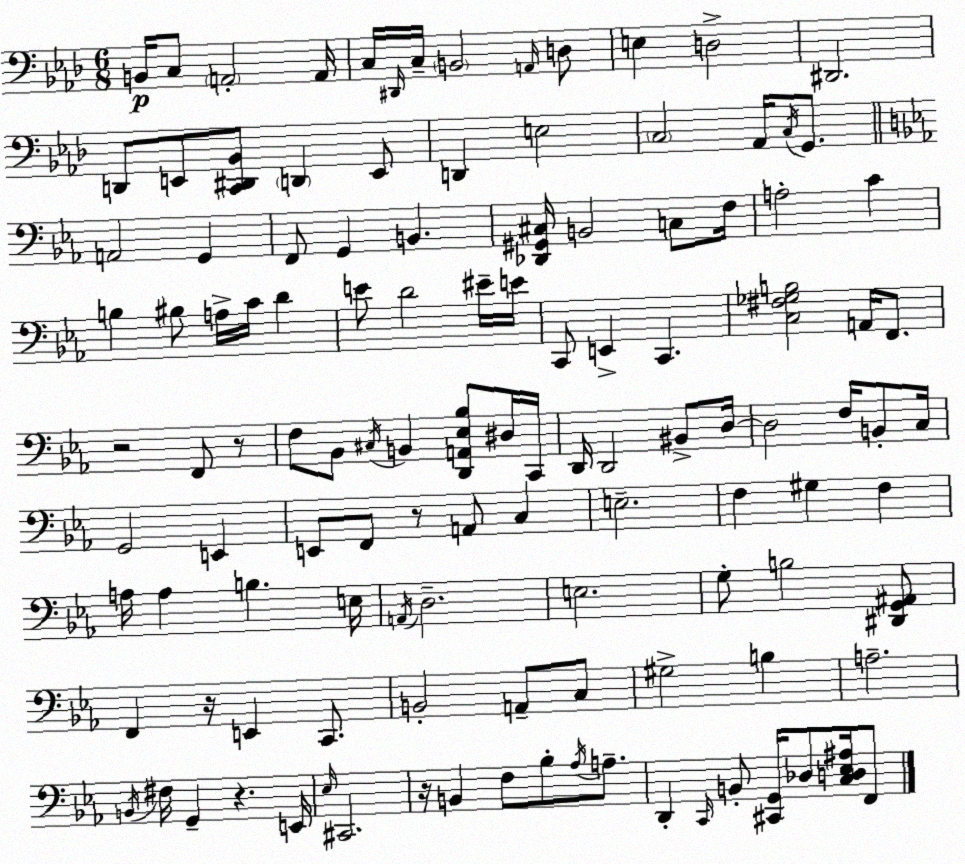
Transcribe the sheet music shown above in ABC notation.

X:1
T:
M:6/8
L:1/8
K:Fm clef=bass
!p!=B,,/2 C, .=A,,4 =A,,/2 | C,/2 {^D,,/2} !tenuto!C,/2 =B,,4 {=A,,/2} =D, | =E,2 !accent!=D,4 | ^D,,6 |
=D,, =E,, [C,,^D,,B,,] =D,,2 =E,, | =D,,2 =E,4 | C,4 A,,/2 {/C,/2} G,,3/2 ||
K:Eb clef=bass
=A,,4 G,,2 | F,, G,,2 =B,,3 | [_D,,^G,,^C,]/2 =B,,4 =C, F,/2 | .=A,4 C2 |
=B,2 ^B, !accent!=A,/2 C/2 D2 | =E D4 !tenuto!^E/2 =E/2 | C,, !accent!=E,,2 C,,3 | [C,^F,_G,=B,]4 =A,,/2 =F,,3/2 |
z4 F,, z | F, B,, {/^C,/2} =B,,2 [D,,=A,,E,_B,] ^D,/2 =C,,/2 | D,,/2 D,,4 !accent!^B,, D,/2- | D,4 F,/2 .=B,, C,/2 |
G,,4 =E,,2 | =E,, F,, z =A,, C,2 | !tenuto!=E,6 | F,2 ^G,2 F,2 |
=A,/2 =A,2 =B,3 =E,/2 | {/=A,,/2} !tenuto!D,6 | =E,6 | .G, =B,4 [^D,,G,,^A,,] |
F,,2 z/2 =E,,2 C,,3/2 | .=B,,4 !tenuto!=A,, C, | !accent!^G,4 =B,2 | !tenuto!=A,6 |
{/=B,,/2} ^F,/2 !tenuto!G,,2 z3 =E,,/2 | {E,/2} ^C,,6 | z/2 =B,,2 F, ._B, {/A,/2} !tenuto!=A,3/2 | .D,,2 {C,,/2} .=B,, [^C,,G,,]/2 _D, [=C,=D,E,^A,]/2 F,, |]